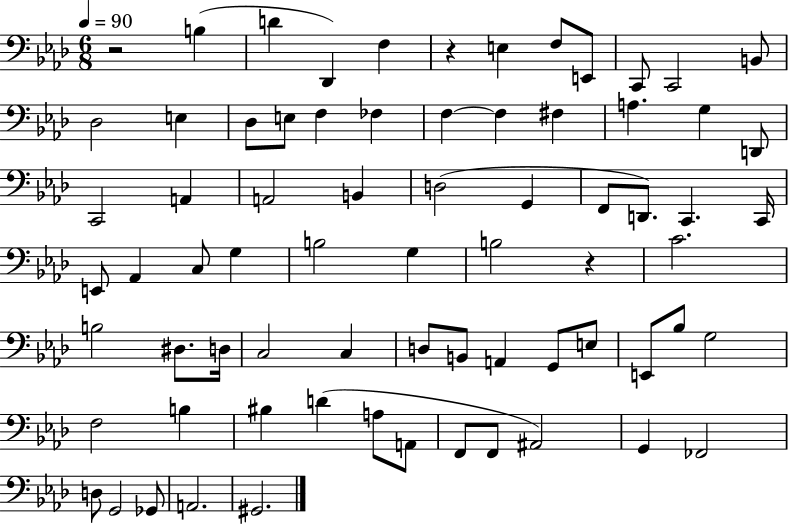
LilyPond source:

{
  \clef bass
  \numericTimeSignature
  \time 6/8
  \key aes \major
  \tempo 4 = 90
  r2 b4( | d'4 des,4) f4 | r4 e4 f8 e,8 | c,8 c,2 b,8 | \break des2 e4 | des8 e8 f4 fes4 | f4~ f4 fis4 | a4. g4 d,8 | \break c,2 a,4 | a,2 b,4 | d2( g,4 | f,8 d,8.) c,4. c,16 | \break e,8 aes,4 c8 g4 | b2 g4 | b2 r4 | c'2. | \break b2 dis8. d16 | c2 c4 | d8 b,8 a,4 g,8 e8 | e,8 bes8 g2 | \break f2 b4 | bis4 d'4( a8 a,8 | f,8 f,8 ais,2) | g,4 fes,2 | \break d8 g,2 ges,8 | a,2. | gis,2. | \bar "|."
}